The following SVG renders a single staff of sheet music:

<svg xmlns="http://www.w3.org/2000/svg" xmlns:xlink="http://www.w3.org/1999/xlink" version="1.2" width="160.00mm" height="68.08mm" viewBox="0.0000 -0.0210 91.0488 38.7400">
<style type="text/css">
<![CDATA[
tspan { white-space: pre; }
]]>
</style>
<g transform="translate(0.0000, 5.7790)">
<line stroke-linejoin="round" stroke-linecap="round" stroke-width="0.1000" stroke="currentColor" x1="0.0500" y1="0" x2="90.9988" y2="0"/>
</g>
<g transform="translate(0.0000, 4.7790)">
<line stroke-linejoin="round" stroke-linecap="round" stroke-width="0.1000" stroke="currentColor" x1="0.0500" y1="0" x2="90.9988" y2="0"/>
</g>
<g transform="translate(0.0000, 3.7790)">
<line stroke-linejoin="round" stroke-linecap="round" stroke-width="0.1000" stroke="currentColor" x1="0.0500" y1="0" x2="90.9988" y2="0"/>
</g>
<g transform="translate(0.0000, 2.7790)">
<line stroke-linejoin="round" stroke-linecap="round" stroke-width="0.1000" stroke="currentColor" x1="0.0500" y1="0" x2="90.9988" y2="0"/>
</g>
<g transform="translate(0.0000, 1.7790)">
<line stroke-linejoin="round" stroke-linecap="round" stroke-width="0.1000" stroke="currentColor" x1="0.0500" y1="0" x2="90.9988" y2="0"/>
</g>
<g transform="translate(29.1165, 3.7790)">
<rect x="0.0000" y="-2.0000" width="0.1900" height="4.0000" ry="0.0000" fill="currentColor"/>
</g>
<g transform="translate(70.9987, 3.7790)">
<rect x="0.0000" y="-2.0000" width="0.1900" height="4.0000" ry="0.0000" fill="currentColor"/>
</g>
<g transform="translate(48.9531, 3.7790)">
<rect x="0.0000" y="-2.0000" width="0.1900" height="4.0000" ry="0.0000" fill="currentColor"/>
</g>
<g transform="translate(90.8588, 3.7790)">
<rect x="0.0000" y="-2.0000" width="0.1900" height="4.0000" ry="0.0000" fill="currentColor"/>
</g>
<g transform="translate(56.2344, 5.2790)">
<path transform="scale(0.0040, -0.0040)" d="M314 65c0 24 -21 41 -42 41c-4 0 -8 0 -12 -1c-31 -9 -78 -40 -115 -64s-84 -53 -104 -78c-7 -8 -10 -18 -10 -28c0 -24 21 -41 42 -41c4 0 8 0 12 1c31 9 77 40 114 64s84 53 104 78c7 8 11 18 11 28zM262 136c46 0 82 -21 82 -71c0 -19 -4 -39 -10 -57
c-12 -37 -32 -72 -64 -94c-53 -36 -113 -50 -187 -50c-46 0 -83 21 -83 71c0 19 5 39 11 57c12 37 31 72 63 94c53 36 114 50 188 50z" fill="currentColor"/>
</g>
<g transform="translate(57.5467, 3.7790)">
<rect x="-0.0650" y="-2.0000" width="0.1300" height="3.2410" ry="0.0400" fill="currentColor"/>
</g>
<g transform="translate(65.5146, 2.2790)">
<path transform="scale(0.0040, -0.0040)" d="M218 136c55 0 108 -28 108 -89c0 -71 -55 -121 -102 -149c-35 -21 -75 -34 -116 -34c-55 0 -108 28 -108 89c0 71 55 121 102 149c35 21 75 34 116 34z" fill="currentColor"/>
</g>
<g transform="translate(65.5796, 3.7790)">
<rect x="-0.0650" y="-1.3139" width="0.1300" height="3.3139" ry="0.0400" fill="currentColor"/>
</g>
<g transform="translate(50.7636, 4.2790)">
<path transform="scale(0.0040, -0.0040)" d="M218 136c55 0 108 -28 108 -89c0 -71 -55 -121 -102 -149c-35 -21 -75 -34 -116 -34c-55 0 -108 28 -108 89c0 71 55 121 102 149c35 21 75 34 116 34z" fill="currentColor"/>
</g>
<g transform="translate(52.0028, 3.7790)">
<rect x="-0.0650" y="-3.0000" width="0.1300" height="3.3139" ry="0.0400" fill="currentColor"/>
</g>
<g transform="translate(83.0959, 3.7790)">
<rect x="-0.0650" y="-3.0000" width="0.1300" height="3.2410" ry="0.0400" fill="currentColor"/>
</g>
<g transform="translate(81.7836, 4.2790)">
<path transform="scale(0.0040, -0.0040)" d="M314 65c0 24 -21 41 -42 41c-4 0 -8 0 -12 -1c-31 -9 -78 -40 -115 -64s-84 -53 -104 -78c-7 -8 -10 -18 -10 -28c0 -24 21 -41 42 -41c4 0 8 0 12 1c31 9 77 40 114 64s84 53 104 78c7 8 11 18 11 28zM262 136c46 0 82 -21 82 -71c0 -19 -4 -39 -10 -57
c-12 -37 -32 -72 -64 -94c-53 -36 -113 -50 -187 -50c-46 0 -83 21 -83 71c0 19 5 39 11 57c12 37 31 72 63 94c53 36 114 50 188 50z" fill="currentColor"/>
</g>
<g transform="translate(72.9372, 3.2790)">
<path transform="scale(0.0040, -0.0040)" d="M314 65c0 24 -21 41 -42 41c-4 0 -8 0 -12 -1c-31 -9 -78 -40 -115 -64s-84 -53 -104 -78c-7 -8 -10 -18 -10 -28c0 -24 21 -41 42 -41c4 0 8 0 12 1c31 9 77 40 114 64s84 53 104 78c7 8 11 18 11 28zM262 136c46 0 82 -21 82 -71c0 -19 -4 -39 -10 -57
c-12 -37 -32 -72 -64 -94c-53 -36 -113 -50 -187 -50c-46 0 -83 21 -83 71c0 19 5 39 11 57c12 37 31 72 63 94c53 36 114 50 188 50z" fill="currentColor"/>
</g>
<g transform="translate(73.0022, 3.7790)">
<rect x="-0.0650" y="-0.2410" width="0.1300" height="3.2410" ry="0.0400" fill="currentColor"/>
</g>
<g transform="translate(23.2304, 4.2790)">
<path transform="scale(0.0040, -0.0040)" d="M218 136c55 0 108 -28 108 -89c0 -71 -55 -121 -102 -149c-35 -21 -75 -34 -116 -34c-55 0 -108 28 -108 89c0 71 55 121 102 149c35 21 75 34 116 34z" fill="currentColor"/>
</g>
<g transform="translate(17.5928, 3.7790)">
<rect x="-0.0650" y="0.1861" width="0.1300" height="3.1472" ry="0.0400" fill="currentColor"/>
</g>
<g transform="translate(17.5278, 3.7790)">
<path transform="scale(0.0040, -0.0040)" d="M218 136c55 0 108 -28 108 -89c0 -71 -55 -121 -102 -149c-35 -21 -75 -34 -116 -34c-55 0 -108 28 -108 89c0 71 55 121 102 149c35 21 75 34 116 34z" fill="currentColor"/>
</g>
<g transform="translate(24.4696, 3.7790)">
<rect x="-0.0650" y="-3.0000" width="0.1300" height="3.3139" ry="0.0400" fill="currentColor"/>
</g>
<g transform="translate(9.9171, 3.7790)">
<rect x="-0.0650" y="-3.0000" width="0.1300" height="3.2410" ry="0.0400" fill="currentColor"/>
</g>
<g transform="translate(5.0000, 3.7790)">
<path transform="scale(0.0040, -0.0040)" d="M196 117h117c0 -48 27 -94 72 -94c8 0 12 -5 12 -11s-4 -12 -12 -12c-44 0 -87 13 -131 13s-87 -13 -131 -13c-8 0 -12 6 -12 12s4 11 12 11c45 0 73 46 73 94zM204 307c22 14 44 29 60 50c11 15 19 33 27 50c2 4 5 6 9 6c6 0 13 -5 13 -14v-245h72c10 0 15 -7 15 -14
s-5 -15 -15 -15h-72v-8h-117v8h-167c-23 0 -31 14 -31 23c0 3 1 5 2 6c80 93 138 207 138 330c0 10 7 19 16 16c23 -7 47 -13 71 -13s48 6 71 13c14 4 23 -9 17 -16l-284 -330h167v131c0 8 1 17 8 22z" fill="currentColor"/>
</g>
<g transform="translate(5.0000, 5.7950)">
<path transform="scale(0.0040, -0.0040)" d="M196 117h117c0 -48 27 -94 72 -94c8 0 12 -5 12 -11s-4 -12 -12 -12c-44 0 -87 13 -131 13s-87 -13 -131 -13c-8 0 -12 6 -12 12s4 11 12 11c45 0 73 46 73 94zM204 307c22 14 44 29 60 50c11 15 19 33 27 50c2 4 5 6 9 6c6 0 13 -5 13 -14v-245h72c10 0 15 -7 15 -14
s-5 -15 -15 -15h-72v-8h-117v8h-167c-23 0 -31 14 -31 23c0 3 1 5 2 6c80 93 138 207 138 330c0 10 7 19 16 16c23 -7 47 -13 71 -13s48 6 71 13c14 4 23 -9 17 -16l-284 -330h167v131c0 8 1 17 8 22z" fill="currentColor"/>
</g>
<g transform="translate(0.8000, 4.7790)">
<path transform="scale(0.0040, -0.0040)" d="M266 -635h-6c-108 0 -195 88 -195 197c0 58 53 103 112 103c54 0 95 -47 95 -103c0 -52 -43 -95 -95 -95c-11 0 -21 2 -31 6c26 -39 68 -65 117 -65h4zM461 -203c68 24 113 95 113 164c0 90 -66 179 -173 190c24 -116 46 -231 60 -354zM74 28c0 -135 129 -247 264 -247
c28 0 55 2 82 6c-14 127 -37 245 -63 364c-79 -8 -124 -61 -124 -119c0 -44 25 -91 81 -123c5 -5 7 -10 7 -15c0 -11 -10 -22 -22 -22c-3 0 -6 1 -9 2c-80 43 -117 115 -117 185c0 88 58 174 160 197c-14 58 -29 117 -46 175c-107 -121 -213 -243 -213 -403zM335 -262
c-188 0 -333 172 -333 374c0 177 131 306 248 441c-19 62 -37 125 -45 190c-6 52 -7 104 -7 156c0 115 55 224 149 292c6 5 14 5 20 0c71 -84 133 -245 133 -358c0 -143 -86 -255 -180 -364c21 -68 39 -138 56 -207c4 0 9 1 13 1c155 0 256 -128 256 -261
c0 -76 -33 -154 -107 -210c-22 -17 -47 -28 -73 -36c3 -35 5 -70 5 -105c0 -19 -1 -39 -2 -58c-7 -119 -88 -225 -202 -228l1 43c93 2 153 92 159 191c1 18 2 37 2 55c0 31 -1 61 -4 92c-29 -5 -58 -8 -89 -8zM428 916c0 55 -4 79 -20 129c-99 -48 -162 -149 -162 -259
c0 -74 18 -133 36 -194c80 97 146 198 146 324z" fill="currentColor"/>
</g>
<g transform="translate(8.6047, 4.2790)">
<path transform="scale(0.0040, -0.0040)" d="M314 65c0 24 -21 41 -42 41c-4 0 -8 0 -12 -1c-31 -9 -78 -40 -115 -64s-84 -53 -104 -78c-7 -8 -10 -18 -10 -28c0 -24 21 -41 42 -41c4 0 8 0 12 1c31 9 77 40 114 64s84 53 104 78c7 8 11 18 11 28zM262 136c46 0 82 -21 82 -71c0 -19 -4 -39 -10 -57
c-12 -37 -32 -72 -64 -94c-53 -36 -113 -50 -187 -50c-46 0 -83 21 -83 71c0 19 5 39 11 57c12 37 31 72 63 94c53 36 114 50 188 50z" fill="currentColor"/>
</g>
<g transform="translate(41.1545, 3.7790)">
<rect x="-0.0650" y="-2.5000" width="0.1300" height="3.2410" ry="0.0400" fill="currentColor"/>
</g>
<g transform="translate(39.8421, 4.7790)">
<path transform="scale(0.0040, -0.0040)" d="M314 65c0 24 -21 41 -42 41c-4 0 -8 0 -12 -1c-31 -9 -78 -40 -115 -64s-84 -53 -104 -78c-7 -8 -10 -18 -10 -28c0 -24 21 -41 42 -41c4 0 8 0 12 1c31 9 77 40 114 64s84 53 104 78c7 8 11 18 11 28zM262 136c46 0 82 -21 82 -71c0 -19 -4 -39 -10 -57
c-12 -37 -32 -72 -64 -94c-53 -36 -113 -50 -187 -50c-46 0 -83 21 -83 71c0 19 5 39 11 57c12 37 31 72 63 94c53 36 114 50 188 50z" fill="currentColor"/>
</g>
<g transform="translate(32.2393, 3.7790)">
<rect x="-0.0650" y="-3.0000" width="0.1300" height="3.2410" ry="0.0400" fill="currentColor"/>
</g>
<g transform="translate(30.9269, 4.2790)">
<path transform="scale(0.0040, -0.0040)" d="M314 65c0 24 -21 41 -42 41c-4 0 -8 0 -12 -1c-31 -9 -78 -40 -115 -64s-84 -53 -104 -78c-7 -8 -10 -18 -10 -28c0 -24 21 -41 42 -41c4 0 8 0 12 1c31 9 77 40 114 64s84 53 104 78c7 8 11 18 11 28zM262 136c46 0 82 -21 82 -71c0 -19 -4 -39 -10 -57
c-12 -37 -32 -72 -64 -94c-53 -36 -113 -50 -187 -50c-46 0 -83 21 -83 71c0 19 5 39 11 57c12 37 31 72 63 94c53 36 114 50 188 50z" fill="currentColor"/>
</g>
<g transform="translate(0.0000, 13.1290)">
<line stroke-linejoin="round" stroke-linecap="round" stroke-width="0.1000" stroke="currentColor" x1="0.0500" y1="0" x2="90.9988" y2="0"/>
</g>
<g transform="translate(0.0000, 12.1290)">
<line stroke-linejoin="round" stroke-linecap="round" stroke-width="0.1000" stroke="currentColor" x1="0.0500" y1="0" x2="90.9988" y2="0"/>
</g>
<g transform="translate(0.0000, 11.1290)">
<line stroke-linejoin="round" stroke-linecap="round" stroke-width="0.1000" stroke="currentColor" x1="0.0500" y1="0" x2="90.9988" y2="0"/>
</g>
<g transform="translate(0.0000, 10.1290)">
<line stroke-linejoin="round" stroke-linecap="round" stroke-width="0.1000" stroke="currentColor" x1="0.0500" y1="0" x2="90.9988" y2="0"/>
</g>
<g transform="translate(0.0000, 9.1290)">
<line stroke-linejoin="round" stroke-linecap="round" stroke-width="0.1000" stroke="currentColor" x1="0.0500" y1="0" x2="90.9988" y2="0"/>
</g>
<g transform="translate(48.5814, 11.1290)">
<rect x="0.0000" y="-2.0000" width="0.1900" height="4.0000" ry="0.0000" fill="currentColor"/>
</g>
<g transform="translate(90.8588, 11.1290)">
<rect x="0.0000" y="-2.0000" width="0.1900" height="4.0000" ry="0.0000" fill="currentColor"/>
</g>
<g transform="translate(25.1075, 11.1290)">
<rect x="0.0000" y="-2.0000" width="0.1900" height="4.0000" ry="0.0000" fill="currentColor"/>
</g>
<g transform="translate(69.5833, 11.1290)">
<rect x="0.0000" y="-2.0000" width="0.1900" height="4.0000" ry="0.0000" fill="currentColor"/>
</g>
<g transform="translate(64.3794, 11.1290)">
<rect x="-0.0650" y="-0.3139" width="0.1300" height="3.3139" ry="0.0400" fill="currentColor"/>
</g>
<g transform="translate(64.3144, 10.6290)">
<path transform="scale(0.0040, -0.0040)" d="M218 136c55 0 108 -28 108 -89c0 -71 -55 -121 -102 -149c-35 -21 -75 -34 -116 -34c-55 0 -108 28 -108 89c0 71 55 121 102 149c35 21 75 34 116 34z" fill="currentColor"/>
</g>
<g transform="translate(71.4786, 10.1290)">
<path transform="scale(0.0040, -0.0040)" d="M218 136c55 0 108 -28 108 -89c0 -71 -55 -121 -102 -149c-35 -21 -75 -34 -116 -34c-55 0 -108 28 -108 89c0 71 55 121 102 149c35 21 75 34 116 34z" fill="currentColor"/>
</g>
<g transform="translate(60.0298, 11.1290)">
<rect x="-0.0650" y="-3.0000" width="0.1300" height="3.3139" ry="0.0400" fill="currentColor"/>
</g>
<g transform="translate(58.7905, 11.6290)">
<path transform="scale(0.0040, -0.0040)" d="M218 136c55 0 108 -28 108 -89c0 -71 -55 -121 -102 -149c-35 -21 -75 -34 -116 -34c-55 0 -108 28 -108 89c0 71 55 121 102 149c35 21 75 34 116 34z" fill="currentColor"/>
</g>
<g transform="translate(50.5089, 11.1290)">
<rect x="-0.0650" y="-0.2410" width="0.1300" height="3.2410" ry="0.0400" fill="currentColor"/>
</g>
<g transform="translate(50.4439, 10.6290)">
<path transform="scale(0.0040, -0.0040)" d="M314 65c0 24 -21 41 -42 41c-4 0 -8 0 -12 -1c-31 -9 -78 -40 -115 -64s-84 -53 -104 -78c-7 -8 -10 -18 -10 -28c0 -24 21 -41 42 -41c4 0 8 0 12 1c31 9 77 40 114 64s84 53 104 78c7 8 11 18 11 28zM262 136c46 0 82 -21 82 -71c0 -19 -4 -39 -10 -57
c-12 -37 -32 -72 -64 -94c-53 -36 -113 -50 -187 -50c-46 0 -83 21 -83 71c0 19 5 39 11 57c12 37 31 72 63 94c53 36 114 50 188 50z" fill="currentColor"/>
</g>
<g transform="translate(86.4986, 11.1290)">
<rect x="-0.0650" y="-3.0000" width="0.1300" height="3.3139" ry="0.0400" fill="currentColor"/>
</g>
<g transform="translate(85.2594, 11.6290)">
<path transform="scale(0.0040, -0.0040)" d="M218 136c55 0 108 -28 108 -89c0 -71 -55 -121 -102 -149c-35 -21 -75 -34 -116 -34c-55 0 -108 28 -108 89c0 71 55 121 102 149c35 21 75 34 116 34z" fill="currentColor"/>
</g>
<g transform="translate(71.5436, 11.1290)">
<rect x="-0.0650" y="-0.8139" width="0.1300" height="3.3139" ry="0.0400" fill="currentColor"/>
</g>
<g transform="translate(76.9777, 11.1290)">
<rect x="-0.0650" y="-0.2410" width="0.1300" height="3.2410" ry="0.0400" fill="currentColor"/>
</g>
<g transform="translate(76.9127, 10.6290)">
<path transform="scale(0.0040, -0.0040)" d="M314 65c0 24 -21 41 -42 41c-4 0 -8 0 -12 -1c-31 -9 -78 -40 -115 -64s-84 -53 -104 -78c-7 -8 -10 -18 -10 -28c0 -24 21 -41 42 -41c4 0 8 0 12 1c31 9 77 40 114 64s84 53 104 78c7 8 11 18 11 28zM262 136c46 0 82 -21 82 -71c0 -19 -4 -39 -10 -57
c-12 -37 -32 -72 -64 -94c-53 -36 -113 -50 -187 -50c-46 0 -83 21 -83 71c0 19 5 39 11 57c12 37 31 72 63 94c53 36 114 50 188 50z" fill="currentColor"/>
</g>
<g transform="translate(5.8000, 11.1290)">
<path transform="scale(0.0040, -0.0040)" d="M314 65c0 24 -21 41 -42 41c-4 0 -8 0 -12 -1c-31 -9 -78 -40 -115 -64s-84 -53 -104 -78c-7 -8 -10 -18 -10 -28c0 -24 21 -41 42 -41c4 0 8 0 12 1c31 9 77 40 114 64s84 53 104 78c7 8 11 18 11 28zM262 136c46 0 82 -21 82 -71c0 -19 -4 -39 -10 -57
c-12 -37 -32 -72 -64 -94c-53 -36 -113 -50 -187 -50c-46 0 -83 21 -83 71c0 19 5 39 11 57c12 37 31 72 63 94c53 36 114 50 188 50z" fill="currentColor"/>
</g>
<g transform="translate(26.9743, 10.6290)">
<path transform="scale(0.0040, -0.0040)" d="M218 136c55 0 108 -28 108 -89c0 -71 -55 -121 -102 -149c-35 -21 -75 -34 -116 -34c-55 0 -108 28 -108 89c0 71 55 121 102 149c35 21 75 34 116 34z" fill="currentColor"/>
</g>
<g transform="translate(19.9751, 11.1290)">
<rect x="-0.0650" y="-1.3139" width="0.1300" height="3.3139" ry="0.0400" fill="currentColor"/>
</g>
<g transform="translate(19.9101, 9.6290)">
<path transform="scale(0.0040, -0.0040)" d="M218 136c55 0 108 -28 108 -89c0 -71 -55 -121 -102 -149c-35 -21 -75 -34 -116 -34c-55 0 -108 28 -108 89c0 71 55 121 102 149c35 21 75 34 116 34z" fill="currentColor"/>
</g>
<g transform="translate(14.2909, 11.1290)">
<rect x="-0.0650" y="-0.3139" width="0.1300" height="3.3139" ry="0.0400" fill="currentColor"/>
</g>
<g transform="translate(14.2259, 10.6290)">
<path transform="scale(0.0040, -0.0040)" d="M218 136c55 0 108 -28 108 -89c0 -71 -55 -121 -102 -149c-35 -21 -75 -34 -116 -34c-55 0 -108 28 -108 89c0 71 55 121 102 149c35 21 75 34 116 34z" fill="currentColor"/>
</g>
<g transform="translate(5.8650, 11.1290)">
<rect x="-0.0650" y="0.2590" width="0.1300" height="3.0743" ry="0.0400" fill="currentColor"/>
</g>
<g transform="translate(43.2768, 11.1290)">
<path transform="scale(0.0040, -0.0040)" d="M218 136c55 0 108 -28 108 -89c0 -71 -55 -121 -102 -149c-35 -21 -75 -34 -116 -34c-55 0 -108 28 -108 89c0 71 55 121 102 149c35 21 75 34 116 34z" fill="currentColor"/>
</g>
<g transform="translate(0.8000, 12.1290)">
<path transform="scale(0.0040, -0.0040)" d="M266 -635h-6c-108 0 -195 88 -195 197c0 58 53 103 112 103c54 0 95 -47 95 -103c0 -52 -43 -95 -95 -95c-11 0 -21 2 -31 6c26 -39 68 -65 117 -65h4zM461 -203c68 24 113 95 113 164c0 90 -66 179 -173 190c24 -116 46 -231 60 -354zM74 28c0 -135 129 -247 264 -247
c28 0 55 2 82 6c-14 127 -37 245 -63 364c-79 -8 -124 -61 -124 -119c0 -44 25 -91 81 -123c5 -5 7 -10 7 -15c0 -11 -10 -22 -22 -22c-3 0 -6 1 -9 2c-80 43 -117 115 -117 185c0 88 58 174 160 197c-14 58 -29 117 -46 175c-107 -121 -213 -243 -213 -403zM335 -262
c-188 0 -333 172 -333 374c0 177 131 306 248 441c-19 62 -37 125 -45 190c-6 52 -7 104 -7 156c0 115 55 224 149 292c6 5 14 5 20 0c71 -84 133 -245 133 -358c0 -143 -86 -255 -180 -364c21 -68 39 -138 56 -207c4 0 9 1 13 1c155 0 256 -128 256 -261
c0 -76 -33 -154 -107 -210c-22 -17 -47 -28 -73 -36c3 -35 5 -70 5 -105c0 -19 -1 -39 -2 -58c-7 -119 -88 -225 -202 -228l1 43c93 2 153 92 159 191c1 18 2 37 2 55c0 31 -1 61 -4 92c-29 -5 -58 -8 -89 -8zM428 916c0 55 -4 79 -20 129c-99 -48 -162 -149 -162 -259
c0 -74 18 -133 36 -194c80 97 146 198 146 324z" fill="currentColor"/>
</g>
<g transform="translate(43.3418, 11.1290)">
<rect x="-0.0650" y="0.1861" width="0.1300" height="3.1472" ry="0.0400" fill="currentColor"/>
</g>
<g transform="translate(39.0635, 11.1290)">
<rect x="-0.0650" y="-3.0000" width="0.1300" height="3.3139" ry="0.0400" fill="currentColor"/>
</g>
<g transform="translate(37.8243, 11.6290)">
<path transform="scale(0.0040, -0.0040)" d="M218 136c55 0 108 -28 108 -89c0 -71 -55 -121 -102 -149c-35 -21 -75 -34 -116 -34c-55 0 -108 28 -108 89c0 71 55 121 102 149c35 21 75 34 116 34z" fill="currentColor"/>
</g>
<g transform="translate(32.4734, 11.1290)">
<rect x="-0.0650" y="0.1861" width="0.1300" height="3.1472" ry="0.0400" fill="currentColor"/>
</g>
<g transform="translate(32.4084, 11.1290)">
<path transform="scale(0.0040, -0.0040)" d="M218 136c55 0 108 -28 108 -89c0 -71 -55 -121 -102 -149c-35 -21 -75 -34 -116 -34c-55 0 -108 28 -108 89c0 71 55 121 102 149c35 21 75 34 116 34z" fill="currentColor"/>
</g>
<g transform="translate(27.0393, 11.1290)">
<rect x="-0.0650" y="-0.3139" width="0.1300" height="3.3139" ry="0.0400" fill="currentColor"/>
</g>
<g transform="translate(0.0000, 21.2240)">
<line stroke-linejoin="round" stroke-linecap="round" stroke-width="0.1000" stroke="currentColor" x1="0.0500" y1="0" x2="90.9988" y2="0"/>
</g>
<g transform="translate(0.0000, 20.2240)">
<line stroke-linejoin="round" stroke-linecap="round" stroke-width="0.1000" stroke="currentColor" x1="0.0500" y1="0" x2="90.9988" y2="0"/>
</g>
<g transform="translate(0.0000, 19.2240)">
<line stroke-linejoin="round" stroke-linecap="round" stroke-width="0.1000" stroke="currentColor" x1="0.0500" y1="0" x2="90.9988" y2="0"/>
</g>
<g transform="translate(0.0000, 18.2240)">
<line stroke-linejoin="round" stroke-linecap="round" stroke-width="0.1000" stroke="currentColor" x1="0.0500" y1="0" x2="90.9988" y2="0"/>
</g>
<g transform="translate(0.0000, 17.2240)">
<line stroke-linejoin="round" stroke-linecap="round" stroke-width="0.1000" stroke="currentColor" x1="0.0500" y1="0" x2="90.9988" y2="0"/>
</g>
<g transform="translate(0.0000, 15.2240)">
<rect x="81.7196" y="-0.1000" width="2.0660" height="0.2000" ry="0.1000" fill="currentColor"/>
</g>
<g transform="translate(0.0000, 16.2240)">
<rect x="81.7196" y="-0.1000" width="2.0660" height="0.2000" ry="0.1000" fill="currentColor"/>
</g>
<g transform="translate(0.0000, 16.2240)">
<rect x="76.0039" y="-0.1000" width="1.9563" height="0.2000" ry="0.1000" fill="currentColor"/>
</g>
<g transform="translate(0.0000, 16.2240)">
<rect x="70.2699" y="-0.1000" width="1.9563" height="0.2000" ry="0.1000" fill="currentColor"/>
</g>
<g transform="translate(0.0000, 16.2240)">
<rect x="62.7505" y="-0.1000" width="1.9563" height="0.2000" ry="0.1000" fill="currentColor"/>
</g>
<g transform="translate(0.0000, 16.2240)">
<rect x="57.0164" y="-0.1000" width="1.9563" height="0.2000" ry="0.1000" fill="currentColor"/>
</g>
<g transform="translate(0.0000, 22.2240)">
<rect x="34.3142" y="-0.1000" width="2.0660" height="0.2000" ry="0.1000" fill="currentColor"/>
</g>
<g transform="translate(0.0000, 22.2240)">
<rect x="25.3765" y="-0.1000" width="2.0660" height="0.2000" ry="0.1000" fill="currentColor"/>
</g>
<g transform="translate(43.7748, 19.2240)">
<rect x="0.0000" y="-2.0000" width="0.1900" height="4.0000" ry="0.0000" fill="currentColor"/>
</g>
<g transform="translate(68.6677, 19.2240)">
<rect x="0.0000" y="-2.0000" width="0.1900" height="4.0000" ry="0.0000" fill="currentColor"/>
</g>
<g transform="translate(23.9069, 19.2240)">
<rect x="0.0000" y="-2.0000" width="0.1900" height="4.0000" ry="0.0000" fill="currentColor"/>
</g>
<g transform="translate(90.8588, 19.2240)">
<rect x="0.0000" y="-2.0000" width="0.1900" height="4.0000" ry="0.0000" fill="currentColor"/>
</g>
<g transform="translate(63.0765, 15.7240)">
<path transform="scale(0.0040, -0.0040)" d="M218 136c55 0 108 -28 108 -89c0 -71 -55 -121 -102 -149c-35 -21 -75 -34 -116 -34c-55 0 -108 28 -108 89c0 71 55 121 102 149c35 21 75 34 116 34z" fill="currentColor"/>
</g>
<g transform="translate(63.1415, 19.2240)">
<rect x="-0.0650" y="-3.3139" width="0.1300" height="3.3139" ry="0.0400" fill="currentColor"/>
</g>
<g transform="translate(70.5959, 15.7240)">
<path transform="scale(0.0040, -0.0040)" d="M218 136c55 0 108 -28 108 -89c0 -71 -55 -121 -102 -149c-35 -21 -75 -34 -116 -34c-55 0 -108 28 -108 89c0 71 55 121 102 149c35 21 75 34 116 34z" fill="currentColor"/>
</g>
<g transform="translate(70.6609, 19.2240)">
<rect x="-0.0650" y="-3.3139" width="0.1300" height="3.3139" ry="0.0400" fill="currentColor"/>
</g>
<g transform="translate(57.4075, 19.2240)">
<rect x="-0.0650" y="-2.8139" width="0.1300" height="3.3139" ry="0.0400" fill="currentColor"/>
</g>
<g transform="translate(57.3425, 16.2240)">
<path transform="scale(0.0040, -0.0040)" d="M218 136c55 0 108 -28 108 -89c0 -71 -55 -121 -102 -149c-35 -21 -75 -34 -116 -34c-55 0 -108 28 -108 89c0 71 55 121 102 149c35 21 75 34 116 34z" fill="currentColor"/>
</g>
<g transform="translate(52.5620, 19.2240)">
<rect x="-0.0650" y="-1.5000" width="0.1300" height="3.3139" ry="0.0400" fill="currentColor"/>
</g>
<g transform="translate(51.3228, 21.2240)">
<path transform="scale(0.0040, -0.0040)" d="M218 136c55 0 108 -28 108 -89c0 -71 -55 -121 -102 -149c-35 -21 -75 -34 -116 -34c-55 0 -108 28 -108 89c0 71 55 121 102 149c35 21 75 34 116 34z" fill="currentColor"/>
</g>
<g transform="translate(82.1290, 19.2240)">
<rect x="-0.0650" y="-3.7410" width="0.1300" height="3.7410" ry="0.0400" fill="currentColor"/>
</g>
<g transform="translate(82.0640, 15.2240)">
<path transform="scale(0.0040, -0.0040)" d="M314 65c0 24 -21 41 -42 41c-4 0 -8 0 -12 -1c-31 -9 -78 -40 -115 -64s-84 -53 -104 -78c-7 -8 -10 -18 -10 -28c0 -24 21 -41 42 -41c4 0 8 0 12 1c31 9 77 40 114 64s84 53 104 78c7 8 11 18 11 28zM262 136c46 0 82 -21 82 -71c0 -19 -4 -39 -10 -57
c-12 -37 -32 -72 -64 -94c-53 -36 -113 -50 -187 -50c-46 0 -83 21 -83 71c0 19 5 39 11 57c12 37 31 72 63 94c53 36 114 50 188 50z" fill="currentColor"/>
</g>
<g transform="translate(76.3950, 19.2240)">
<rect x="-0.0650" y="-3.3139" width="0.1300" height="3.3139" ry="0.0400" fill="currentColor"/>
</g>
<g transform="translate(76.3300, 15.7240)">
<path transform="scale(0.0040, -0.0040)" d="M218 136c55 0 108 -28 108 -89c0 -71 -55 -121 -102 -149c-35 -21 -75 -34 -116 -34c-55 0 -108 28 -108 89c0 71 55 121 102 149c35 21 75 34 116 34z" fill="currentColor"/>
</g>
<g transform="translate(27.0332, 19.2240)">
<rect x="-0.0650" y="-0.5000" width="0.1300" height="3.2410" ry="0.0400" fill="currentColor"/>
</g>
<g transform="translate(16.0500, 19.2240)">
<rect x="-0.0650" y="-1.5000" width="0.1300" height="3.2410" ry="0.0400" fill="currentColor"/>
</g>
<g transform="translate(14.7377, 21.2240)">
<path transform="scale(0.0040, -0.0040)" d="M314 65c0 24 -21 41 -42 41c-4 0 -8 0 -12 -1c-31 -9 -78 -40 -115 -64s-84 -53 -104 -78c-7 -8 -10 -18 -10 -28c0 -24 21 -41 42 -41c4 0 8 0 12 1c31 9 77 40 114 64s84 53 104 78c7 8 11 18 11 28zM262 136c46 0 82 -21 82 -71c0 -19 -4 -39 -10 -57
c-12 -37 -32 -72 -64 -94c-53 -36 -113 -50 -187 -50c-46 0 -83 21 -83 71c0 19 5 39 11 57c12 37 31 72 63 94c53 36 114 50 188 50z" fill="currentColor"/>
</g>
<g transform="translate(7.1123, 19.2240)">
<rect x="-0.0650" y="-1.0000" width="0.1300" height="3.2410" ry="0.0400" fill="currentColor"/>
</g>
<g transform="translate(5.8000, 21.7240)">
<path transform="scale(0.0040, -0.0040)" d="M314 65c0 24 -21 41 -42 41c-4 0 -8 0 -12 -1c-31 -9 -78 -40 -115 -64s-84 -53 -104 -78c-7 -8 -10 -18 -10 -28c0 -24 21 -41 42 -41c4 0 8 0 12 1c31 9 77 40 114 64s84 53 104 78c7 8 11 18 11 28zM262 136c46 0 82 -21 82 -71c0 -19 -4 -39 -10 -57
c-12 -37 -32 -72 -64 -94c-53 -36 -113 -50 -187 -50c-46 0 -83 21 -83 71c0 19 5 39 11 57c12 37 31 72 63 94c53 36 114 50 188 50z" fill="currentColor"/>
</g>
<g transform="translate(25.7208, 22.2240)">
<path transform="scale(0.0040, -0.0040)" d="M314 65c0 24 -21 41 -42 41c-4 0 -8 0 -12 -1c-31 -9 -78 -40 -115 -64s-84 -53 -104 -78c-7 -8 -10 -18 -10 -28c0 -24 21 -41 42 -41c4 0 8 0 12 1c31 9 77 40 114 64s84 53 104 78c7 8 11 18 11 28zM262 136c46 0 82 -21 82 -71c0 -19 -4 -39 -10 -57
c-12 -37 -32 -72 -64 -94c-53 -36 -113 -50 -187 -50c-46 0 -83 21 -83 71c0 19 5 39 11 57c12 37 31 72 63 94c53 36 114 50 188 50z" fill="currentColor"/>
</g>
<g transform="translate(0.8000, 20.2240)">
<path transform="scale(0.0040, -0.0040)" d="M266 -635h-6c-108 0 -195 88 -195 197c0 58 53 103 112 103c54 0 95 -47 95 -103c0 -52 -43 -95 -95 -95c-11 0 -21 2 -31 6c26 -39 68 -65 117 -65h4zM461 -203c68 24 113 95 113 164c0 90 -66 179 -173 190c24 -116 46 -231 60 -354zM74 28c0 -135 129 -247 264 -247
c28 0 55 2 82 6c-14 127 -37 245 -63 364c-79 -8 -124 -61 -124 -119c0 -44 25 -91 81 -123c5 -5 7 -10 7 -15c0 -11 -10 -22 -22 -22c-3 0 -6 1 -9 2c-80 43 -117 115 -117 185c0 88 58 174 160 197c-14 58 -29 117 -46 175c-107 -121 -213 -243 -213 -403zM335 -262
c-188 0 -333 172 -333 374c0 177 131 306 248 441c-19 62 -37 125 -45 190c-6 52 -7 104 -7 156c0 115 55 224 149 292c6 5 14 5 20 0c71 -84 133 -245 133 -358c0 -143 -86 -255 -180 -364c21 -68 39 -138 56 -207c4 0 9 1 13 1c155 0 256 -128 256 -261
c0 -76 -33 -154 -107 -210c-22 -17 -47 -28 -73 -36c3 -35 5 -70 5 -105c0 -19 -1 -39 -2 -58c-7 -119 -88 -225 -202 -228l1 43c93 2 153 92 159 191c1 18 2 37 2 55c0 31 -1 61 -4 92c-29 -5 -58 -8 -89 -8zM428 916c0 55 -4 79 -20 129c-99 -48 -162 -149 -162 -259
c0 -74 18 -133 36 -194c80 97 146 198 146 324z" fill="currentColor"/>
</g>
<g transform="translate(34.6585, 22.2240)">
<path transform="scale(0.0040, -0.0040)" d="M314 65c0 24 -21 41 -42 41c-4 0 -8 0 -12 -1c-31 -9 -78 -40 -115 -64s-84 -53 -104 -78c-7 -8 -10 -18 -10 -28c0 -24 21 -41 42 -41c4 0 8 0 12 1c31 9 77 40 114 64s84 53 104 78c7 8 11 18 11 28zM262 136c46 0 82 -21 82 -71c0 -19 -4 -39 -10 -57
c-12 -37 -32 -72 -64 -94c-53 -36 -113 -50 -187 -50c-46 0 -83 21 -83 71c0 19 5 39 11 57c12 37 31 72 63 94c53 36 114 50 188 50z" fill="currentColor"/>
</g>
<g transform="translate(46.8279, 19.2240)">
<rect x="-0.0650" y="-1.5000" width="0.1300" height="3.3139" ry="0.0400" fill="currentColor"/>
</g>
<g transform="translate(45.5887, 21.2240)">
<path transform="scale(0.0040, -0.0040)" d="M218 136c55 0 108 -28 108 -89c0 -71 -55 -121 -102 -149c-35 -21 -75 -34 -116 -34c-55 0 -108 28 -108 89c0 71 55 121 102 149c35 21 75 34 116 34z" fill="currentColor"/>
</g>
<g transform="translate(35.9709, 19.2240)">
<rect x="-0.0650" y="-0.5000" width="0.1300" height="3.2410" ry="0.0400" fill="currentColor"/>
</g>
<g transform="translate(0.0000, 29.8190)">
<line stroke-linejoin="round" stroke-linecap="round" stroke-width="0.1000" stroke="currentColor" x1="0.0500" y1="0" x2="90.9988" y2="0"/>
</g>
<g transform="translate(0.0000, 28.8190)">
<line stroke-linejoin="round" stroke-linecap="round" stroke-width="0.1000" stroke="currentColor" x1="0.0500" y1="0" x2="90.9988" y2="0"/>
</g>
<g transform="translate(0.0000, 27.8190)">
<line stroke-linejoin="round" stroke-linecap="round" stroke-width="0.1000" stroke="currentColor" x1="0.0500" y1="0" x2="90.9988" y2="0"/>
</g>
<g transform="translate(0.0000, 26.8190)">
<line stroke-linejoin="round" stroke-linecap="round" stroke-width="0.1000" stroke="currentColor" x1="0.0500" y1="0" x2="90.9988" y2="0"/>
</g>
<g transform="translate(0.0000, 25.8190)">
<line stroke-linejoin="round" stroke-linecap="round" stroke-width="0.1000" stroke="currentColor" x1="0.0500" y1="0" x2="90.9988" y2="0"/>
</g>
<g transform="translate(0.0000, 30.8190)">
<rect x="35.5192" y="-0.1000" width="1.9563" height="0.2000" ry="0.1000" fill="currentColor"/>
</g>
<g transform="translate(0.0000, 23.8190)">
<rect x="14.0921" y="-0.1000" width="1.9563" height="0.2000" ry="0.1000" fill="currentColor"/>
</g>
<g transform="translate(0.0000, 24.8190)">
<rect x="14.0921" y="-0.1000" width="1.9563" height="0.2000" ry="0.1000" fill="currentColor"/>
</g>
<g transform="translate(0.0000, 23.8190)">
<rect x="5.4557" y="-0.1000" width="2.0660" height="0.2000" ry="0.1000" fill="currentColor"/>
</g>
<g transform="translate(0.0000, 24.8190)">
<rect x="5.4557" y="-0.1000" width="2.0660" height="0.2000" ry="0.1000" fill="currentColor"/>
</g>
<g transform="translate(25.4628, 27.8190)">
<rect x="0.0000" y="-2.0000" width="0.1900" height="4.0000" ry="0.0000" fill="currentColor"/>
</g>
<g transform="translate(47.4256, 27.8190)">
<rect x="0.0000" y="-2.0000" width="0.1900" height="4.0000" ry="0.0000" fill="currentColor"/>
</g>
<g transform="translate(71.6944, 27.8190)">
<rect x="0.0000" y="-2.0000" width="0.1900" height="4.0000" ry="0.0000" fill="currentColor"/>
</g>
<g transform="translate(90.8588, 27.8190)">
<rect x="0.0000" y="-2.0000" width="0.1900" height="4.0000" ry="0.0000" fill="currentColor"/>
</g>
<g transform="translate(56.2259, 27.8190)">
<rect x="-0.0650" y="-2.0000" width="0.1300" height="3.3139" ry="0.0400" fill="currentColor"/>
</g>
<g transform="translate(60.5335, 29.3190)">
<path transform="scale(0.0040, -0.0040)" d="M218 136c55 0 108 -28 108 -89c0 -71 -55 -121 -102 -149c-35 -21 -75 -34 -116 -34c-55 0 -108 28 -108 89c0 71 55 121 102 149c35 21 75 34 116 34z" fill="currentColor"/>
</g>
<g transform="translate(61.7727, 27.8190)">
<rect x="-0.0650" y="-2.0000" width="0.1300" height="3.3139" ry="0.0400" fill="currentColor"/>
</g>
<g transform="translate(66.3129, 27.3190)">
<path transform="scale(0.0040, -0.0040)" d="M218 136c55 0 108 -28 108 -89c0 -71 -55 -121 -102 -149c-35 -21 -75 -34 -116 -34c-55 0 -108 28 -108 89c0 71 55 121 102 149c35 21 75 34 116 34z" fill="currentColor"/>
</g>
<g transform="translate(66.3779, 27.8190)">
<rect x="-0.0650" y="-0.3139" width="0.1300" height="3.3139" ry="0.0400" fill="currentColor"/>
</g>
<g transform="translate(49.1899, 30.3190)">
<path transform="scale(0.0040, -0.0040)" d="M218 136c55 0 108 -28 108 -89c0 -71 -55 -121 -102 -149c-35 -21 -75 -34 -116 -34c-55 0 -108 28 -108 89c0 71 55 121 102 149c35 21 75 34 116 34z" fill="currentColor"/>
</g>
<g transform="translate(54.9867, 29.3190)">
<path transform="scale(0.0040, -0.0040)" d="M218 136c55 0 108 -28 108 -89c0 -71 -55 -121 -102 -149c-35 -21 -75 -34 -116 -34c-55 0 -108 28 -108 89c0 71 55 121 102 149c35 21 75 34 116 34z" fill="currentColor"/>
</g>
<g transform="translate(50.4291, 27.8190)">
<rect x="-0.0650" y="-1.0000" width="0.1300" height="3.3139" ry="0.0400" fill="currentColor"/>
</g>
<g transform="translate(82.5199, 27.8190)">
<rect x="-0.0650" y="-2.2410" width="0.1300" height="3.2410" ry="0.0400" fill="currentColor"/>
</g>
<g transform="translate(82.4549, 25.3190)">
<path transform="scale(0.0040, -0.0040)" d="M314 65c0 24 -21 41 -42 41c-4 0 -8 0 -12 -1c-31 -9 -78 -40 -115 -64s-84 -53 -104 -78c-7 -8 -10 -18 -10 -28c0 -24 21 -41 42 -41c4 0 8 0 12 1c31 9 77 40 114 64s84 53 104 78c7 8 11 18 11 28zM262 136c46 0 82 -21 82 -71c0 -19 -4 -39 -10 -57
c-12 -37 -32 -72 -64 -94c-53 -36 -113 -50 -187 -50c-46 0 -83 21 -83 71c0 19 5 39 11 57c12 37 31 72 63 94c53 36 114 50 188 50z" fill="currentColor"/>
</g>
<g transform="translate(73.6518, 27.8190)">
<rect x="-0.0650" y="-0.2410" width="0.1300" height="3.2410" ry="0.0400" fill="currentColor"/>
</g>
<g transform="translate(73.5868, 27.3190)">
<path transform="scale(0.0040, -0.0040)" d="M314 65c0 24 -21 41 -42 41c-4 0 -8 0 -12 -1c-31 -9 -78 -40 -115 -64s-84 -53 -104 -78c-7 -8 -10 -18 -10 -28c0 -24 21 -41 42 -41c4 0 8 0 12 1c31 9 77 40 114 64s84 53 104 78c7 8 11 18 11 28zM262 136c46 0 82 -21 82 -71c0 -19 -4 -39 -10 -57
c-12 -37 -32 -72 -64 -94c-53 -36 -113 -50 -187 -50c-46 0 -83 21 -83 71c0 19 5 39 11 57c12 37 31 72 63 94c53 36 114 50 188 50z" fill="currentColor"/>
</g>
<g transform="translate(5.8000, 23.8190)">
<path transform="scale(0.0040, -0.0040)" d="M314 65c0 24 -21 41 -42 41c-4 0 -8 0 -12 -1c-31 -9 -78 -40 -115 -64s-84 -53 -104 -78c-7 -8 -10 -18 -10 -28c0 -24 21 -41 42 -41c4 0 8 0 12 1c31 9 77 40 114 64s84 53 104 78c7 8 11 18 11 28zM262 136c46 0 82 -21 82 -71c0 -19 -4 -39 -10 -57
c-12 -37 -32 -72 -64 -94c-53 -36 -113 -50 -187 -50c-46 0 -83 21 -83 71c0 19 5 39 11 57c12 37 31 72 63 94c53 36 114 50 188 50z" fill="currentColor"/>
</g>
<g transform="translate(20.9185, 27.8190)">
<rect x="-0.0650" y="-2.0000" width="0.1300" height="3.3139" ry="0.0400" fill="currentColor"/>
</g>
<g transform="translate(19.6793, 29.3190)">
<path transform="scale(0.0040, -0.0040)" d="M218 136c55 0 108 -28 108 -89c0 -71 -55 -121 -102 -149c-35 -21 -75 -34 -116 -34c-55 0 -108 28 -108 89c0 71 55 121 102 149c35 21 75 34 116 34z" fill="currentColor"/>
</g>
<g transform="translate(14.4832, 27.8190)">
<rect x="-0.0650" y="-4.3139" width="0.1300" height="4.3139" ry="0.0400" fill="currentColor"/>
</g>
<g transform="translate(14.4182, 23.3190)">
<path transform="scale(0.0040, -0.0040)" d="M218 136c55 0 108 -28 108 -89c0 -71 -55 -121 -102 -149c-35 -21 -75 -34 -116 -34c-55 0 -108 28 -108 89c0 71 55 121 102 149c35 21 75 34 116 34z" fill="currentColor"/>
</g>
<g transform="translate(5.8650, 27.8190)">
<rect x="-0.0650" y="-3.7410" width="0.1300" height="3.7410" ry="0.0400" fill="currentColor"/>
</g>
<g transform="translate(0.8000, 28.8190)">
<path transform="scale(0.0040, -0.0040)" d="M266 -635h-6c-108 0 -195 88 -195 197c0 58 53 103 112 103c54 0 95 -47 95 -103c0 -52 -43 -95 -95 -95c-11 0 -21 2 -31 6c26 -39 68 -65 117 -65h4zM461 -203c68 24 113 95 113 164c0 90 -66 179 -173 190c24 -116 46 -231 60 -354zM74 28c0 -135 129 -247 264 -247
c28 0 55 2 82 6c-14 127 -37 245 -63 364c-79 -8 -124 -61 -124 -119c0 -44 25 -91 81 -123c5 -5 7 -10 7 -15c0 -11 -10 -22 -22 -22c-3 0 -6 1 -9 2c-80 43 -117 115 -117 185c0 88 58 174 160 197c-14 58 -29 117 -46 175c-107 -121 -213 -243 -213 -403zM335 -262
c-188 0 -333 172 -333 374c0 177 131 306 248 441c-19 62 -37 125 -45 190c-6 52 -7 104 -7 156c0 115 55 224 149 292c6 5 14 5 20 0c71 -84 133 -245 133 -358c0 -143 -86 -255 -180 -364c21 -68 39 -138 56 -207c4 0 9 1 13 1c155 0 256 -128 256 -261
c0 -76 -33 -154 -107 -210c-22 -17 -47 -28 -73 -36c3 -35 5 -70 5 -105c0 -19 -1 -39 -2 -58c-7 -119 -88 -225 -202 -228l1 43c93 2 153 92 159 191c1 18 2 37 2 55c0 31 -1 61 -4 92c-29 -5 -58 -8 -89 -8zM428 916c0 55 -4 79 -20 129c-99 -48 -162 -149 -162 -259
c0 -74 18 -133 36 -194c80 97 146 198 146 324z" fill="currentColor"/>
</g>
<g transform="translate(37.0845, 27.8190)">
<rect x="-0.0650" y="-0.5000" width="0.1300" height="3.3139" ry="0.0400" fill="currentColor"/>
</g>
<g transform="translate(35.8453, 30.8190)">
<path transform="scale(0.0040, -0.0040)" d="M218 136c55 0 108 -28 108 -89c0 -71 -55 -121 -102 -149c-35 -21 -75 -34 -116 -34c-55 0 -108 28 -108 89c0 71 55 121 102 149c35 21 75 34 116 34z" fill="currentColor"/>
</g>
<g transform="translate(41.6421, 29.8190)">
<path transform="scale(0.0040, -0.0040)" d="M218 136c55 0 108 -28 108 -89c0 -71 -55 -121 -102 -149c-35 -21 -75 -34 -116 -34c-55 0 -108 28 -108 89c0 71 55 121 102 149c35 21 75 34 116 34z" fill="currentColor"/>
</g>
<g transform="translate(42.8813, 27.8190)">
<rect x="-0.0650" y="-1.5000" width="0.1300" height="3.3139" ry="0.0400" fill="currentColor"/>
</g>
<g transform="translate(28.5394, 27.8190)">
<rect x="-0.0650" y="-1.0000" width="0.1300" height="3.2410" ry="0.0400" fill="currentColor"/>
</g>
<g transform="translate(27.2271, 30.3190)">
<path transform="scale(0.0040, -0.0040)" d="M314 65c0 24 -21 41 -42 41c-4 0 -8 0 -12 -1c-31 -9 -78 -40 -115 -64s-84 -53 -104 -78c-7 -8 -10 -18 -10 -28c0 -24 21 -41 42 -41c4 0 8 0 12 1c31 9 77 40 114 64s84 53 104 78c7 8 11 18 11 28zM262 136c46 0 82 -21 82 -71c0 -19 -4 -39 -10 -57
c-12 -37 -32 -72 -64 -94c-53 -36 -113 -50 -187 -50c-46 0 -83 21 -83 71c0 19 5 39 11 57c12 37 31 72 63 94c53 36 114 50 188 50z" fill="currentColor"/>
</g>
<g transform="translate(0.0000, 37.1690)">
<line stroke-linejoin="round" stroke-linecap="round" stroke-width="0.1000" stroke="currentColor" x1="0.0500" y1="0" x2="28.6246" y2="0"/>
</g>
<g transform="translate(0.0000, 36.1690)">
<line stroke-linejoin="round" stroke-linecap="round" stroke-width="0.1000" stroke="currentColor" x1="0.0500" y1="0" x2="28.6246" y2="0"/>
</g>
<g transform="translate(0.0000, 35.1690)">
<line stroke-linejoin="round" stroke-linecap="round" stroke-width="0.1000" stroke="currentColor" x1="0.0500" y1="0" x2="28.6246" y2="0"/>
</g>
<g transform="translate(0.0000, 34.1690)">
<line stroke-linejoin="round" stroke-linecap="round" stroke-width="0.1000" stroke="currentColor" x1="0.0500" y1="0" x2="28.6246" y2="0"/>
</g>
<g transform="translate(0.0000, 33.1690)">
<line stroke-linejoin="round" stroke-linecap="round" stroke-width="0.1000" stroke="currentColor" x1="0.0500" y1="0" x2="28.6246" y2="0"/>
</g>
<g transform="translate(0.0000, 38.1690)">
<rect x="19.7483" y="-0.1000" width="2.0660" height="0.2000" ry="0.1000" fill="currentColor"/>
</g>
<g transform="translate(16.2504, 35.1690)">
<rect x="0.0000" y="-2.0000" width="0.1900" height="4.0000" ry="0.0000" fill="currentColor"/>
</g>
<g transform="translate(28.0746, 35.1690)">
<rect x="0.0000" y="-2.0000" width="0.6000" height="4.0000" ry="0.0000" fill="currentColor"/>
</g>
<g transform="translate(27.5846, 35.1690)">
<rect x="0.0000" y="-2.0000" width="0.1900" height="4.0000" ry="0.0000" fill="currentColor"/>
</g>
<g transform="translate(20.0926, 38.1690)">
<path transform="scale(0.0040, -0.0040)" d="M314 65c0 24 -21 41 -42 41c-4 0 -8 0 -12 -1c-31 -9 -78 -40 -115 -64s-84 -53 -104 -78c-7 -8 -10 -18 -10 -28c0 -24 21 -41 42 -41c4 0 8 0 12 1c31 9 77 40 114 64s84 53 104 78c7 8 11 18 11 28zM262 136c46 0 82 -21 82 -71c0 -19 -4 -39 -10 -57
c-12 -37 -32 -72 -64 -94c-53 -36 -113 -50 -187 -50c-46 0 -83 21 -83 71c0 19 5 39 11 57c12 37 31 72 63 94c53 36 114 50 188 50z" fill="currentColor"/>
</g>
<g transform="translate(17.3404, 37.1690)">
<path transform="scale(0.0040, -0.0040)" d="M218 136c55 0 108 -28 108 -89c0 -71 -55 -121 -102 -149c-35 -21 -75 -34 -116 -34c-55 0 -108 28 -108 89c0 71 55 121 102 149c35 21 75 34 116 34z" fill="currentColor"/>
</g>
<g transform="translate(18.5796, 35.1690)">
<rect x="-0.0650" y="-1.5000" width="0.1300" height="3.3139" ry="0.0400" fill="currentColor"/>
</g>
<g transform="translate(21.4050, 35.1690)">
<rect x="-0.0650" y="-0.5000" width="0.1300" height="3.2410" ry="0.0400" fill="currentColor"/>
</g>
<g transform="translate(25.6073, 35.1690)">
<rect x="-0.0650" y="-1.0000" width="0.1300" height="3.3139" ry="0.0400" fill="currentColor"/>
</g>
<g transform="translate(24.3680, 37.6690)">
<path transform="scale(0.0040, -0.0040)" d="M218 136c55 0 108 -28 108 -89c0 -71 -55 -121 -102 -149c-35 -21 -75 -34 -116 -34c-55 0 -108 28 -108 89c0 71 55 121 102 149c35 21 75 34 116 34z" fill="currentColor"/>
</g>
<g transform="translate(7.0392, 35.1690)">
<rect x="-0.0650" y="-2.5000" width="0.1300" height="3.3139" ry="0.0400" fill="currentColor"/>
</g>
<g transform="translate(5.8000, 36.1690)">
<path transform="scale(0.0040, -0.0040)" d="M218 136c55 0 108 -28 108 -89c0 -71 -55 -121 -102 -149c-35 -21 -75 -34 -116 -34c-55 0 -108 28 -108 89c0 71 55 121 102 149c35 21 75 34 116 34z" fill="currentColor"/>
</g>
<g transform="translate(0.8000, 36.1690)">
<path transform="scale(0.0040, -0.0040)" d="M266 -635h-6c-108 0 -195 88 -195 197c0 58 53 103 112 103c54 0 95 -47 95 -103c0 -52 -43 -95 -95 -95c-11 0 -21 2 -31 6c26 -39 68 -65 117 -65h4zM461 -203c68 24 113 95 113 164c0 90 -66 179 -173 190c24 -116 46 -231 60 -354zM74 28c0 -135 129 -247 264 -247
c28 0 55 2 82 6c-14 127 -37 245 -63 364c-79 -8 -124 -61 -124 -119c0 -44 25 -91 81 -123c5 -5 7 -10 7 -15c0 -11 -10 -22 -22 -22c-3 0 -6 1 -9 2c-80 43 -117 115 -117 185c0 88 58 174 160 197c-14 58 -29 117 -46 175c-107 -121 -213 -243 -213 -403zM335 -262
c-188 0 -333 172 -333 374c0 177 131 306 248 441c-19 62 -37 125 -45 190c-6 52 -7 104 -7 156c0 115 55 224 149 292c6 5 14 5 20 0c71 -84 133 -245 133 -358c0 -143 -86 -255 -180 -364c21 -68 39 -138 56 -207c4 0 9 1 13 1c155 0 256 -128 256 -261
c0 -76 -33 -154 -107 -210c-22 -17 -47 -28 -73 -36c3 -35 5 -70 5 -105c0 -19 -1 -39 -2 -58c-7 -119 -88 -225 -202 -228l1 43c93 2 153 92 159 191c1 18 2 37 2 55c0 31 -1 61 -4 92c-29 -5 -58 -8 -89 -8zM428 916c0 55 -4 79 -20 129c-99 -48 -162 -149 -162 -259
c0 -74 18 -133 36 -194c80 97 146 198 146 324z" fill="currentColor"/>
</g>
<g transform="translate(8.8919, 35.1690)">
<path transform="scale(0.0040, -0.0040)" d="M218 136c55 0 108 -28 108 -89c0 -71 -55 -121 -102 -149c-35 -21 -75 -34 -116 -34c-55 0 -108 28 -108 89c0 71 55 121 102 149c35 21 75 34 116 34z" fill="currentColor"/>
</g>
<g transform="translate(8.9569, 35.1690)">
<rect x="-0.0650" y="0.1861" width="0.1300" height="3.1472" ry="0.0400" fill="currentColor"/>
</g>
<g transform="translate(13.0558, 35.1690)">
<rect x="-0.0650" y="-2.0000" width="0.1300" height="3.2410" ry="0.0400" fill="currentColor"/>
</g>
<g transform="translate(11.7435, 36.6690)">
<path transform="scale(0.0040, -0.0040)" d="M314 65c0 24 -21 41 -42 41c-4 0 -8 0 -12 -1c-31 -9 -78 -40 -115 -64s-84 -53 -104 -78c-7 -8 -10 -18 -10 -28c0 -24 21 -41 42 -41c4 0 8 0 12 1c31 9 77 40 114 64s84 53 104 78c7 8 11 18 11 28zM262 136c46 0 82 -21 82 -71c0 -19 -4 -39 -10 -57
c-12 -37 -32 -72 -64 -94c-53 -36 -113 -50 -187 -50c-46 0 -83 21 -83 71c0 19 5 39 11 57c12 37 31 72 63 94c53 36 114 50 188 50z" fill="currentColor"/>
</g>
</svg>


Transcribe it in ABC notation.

X:1
T:
M:4/4
L:1/8
K:C
A4 B2 A2 | A4 G4 | A2 F4 e2 | c4 A4 |
B4 c2 e2 | c2 B2 A2 B2 | c4 A2 c2 | d2 c4 A2 |
D4 E4 | C4 C4 | E2 E2 a2 b2 | b2 b2 c'4 |
c'4 d'2 F2 | D4 C2 E2 | D2 F2 F2 c2 | c4 g4 |
G2 B2 F4 | E2 C4 D2 |]